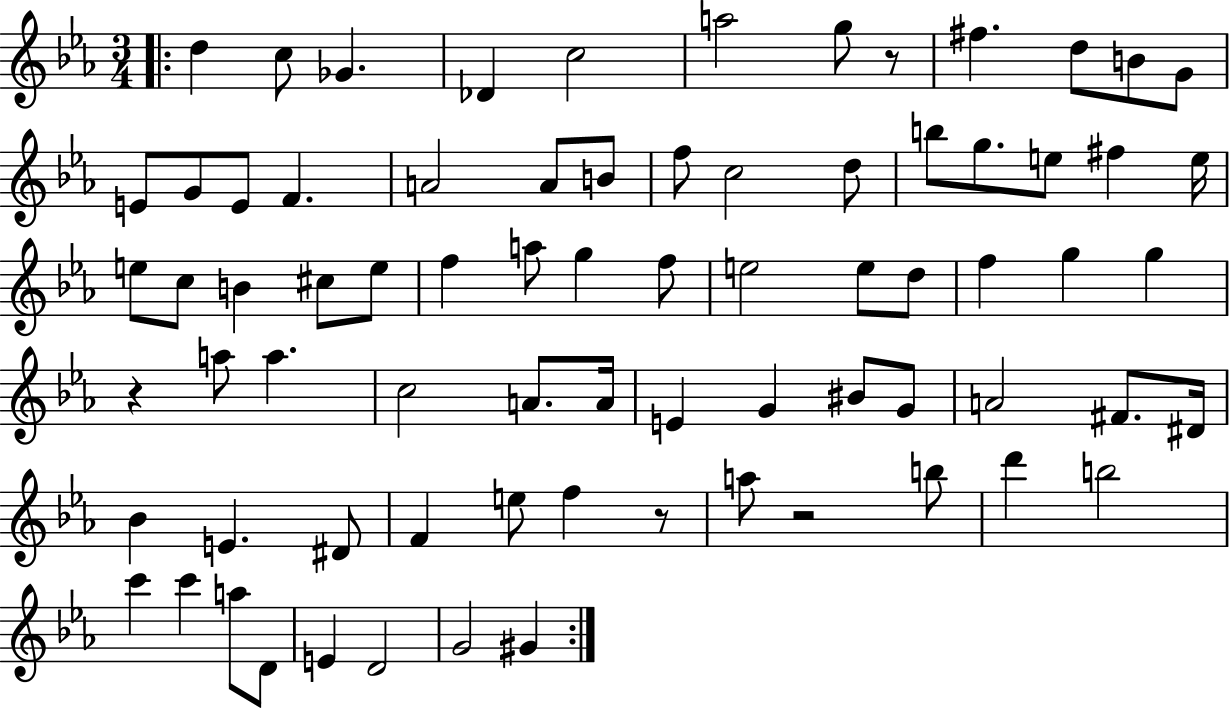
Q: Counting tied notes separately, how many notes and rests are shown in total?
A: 75